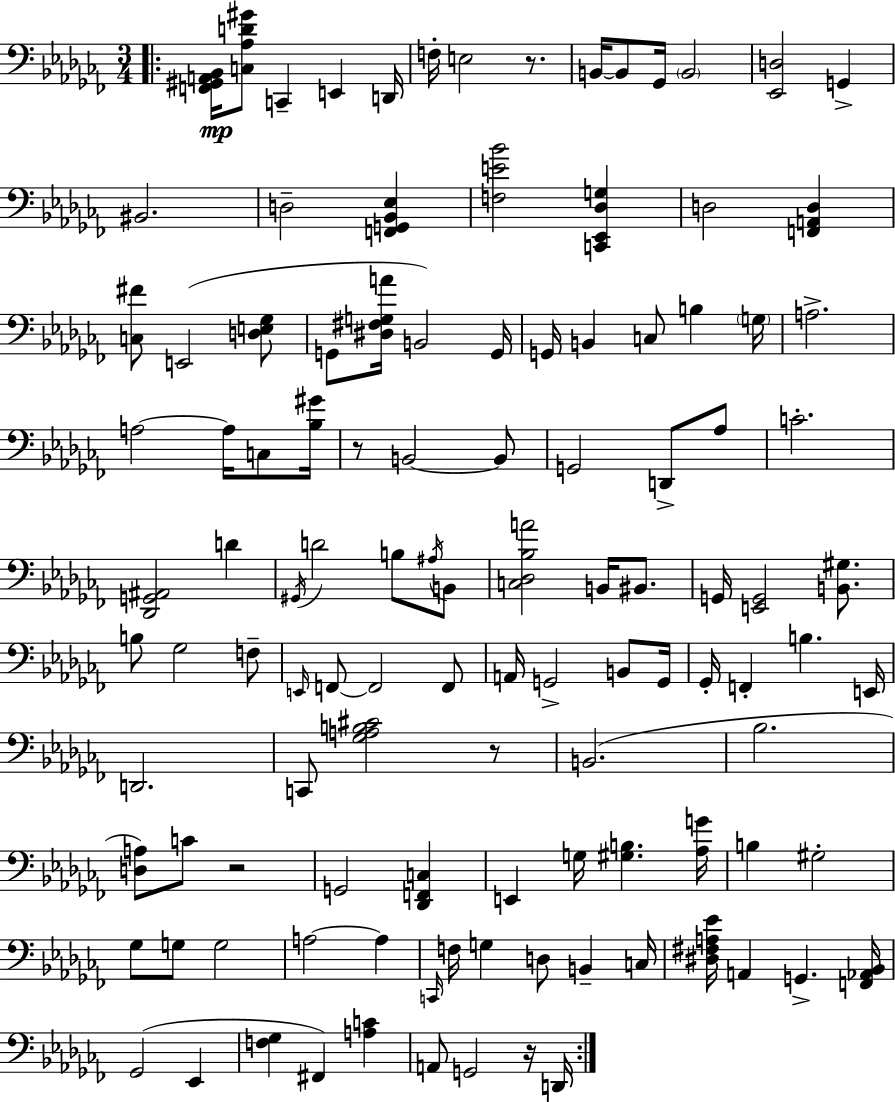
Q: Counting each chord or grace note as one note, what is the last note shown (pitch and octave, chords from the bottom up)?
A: D2